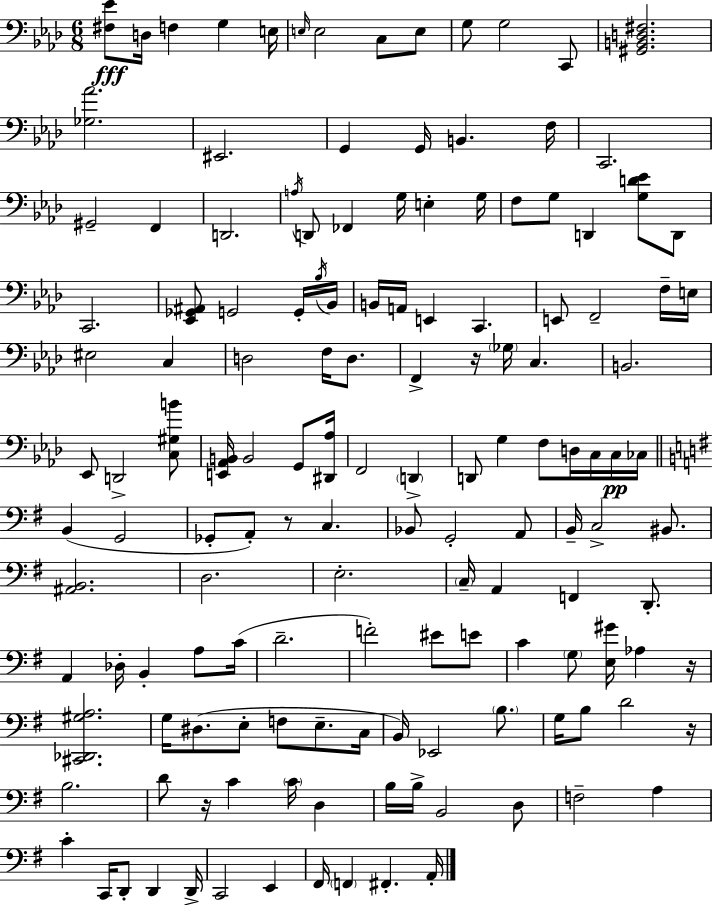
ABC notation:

X:1
T:
M:6/8
L:1/8
K:Fm clef=bass
!fff![^F,E] =D,/2 =F,2 G,2 =E,/2 | {=E,/2} =E,4 C, =E, | G, G,4 C,, | [^G,,=B,,=D,^F,]6 |
[_G,A]6 | ^E,,6 | G,,2 G,,/2 =B,,3 F,/2 | C,,6 |
!tenuto!^G,,4 F,,2 | =D,,6 | {/=A,/2} =D,, _F,,2 G,/2 .=E,2 G,/2 | F, G, =D,,2 [G,=DE] =D,, |
C,,6 | [E,,_G,,^A,,] =G,,4 .=G,,/2 {/B,/2} B,,/2 | =B,,/2 =A,,/2 =E,,2 C,,3 | =E,, !tenuto!F,,4 !tenuto!F,/2 =E,/2 |
^E,4 C,2 | =D,4 F,/2 =D,3/2 | !accent!F,,2 z/2 _G,/2 C,3 | =B,,6 |
E,, !accent!=D,,4 [C,^G,=B] | [=E,,A,,=B,,]/2 =B,,4 G,, [^D,,A,]/2 | F,,4 !accent!=D,,2 | =D,, G,2 F, =D,/2 C,/2 !pp!C,/2 _C,/2 ||
K:G clef=bass
(B,,2 G,,4 | ._G,, .A,,) z C,3 | _B,, .G,,4 A,, | !tenuto!B,,/2 !accent!C,4 ^B,,3/2 |
[^A,,B,,]6 | D,6 | .E,6 | !tenuto!C,/2 A,,2 =F,,2 .D,,3/2 |
A,,2 ._D,/2 .B,,2 A, (C/2 | !tenuto!D6 | .=F4) ^E =E | C2 G, [E,^G]/2 _A,2 z/2 |
[^C,,_D,,^G,A,]6 | G,/2 (^D,3/2 .E, =F, !tenuto!E,3/2 C,/2 | B,,/2) _E,,4 B,3/2 | G,/2 B, D4 z/2 |
B,6 | D z/2 C2 C/2 D,2 | B,/2 !accent!B,/2 B,,4 D, | !tenuto!=F,4 A,2 |
.C2 C,,/2 .D,, D,,2 !accent!D,,/2 | C,,4 E,,2 | F,,/2 =F,,2 .^F,,3 .A,,/2 |]